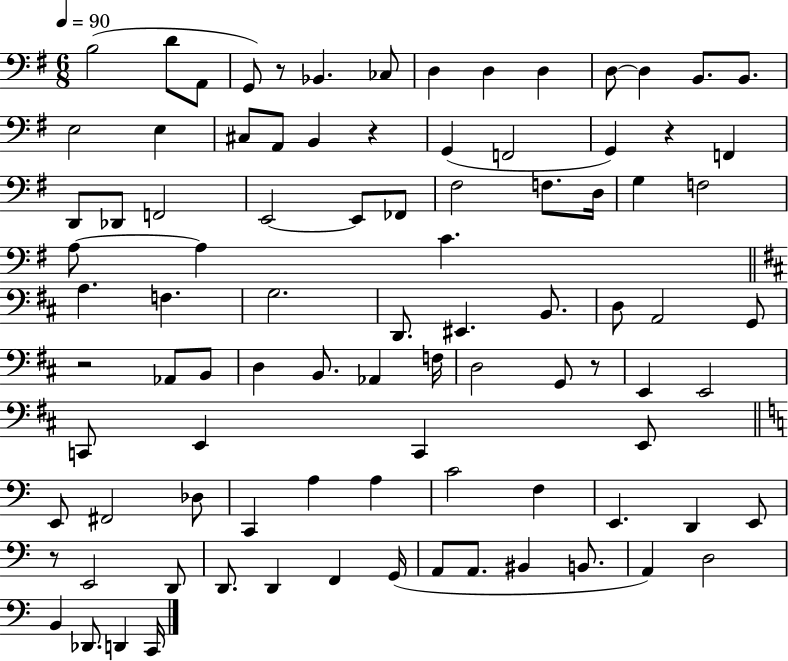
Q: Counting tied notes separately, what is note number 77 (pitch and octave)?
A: A2